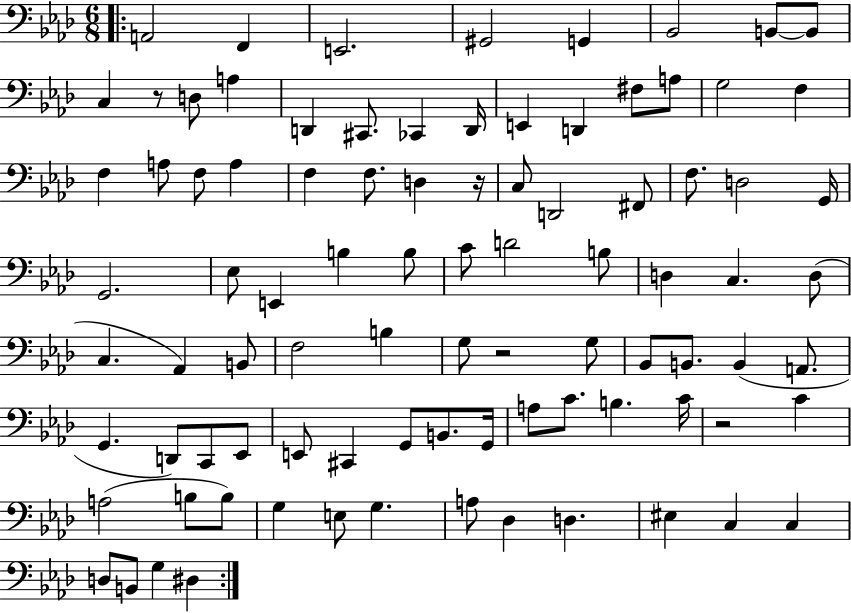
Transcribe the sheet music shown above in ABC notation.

X:1
T:
M:6/8
L:1/8
K:Ab clef=bass
|: =A,,4 F,,2 | =E,,6 | ^G,,4 =G,,2 | B,,4 =B,,- =B,, |
C,2 z =D, =A,2 | =D,,2 ^C,,3/2 _C,,2 =D,,/2 | =E,,2 =D,,2 ^F, =A, | G,4 F,2 |
F,2 =A, F, =A,2 | F,2 F,3/2 =D,2 z/2 | C, =D,,4 ^F,, | F,3/2 =D,4 G,,/2 |
G,,6 | E, =E,,2 =B,2 =B, | C =D4 =B, | =D,2 C,3 (=D, |
C,3 A,,2) =B,, | F,4 =B,2 | G, z4 G, | B,, =B,,3/2 (=B,,2 =A,,3/2 |
G,,3 =D,,) C,, E,, | =E,, ^C,,2 G,, =B,,3/2 G,,/2 | =A, C3/2 =B,3 C/2 | z4 C2 |
(=A,4 =B, =B,) | G,2 =E, G,3 | =A, D,2 =D,3 | ^E,2 C,2 C,2 |
=D, =B,, G,2 ^D,2 :|